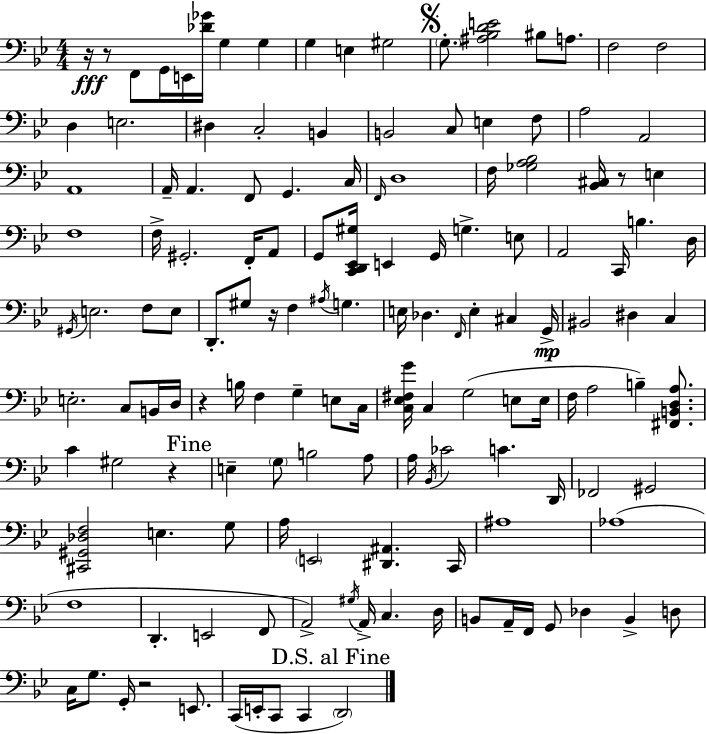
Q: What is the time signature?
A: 4/4